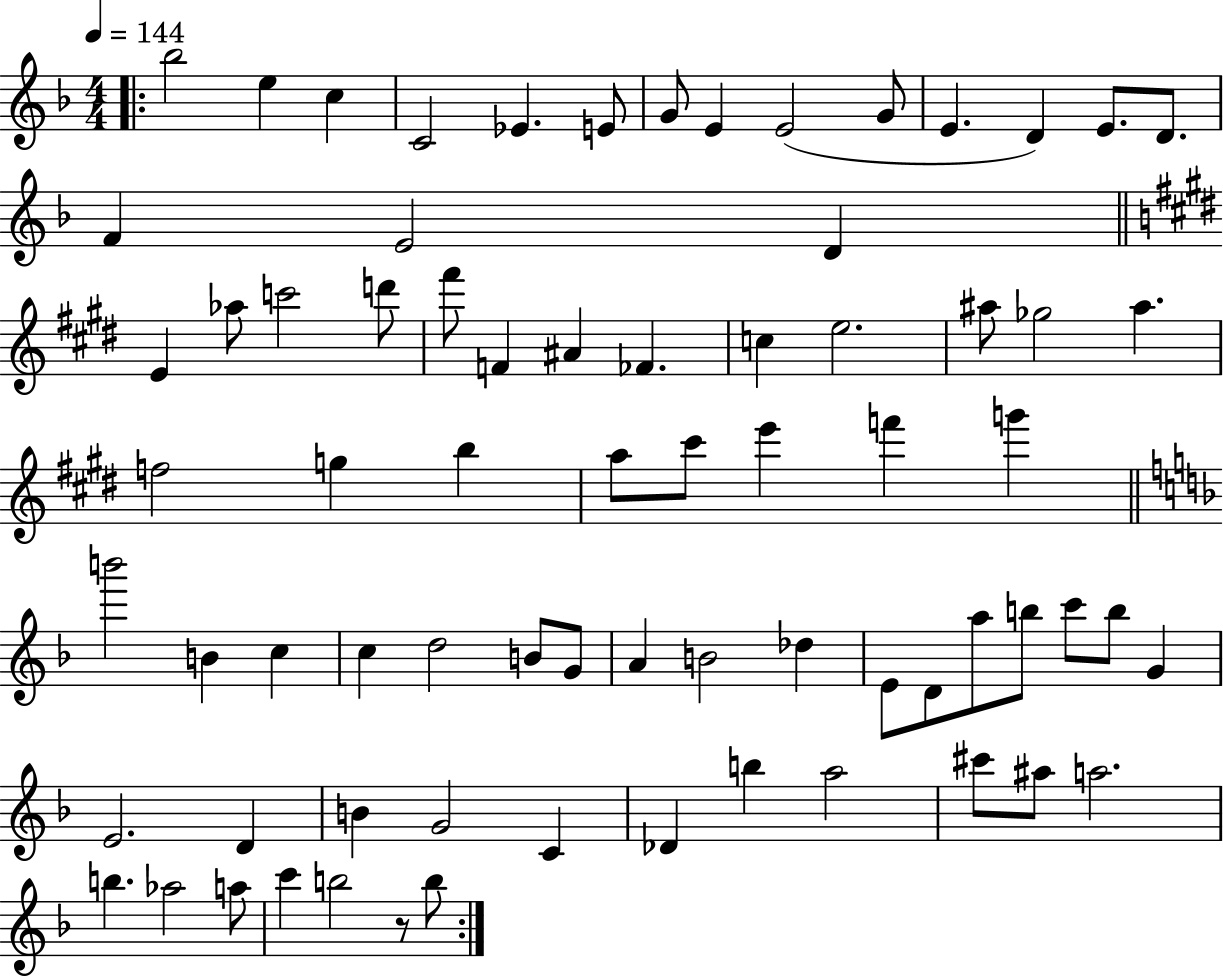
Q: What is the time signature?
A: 4/4